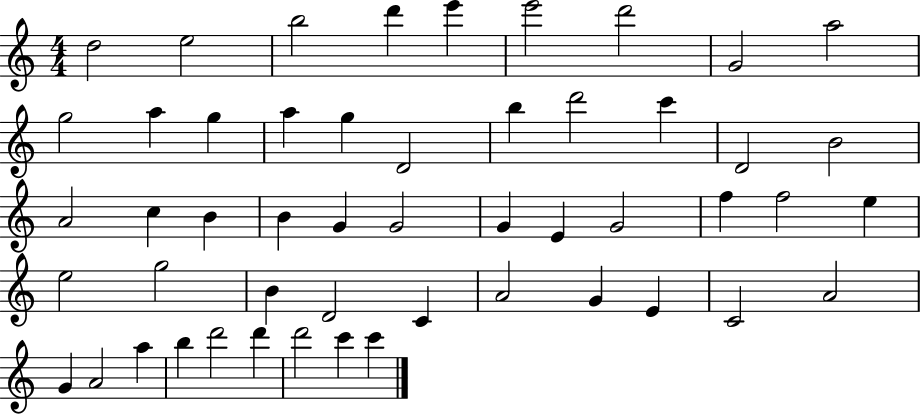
D5/h E5/h B5/h D6/q E6/q E6/h D6/h G4/h A5/h G5/h A5/q G5/q A5/q G5/q D4/h B5/q D6/h C6/q D4/h B4/h A4/h C5/q B4/q B4/q G4/q G4/h G4/q E4/q G4/h F5/q F5/h E5/q E5/h G5/h B4/q D4/h C4/q A4/h G4/q E4/q C4/h A4/h G4/q A4/h A5/q B5/q D6/h D6/q D6/h C6/q C6/q